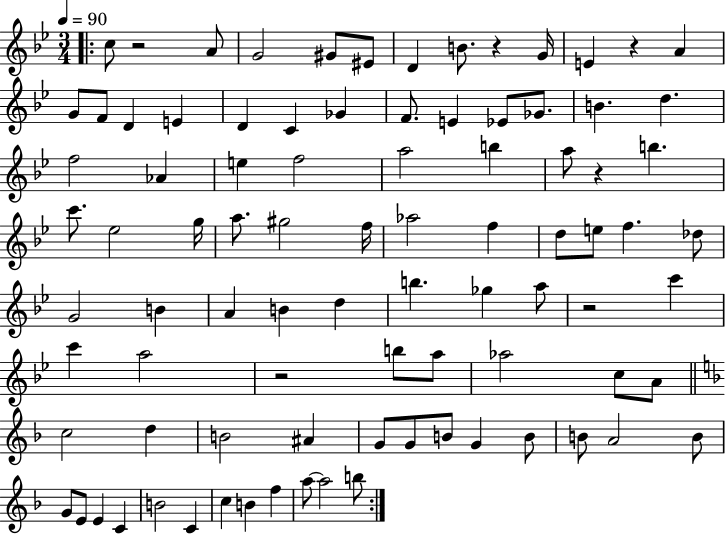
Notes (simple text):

C5/e R/h A4/e G4/h G#4/e E#4/e D4/q B4/e. R/q G4/s E4/q R/q A4/q G4/e F4/e D4/q E4/q D4/q C4/q Gb4/q F4/e. E4/q Eb4/e Gb4/e. B4/q. D5/q. F5/h Ab4/q E5/q F5/h A5/h B5/q A5/e R/q B5/q. C6/e. Eb5/h G5/s A5/e. G#5/h F5/s Ab5/h F5/q D5/e E5/e F5/q. Db5/e G4/h B4/q A4/q B4/q D5/q B5/q. Gb5/q A5/e R/h C6/q C6/q A5/h R/h B5/e A5/e Ab5/h C5/e A4/e C5/h D5/q B4/h A#4/q G4/e G4/e B4/e G4/q B4/e B4/e A4/h B4/e G4/e E4/e E4/q C4/q B4/h C4/q C5/q B4/q F5/q A5/e A5/h B5/e